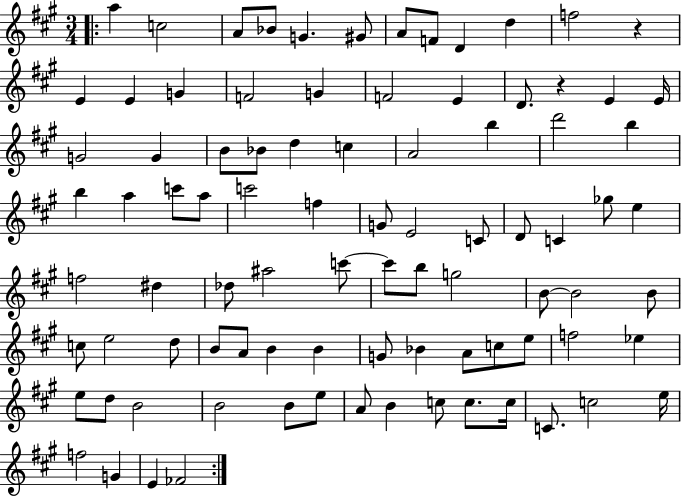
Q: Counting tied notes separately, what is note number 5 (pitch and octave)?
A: G4